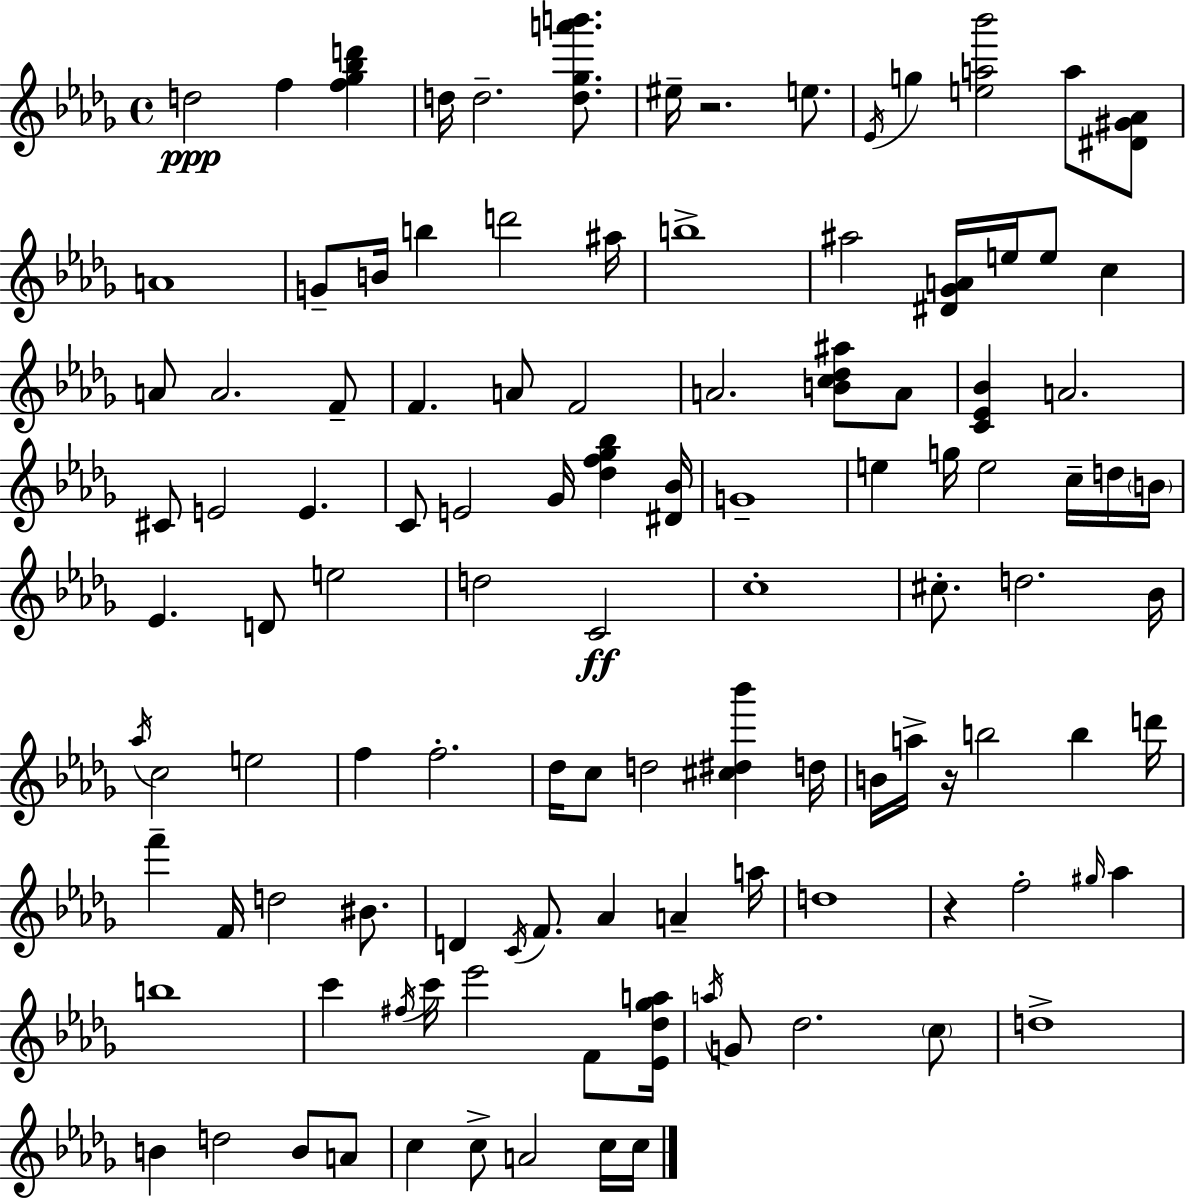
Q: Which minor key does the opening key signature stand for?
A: Bb minor